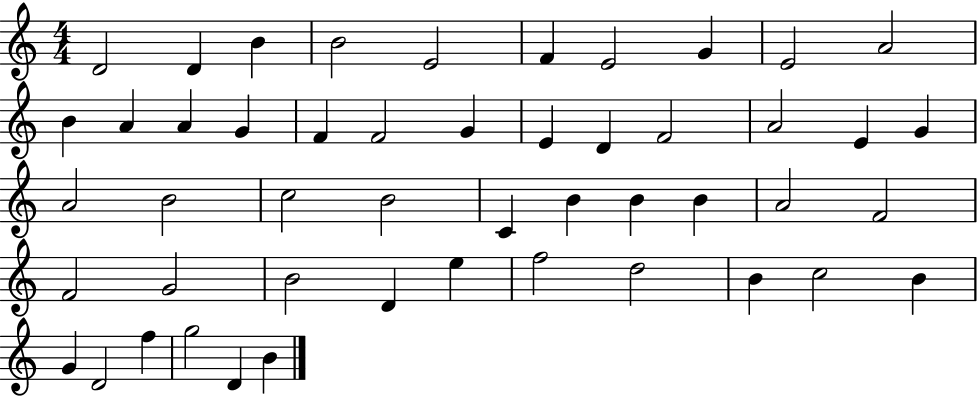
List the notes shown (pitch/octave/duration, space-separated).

D4/h D4/q B4/q B4/h E4/h F4/q E4/h G4/q E4/h A4/h B4/q A4/q A4/q G4/q F4/q F4/h G4/q E4/q D4/q F4/h A4/h E4/q G4/q A4/h B4/h C5/h B4/h C4/q B4/q B4/q B4/q A4/h F4/h F4/h G4/h B4/h D4/q E5/q F5/h D5/h B4/q C5/h B4/q G4/q D4/h F5/q G5/h D4/q B4/q